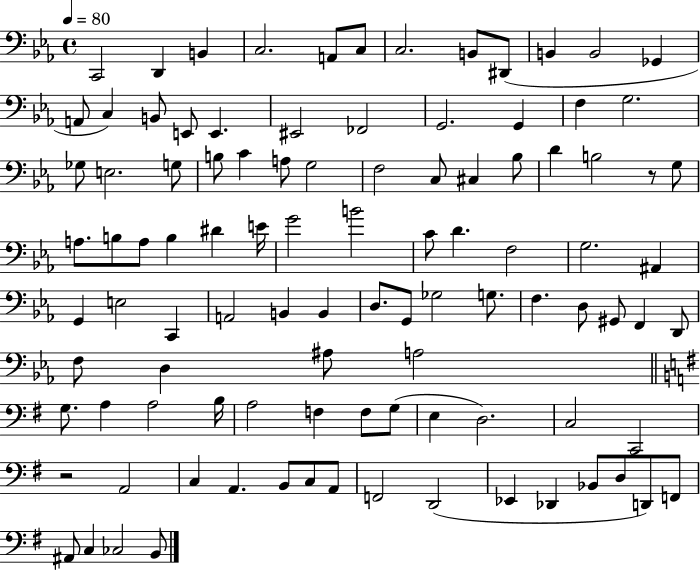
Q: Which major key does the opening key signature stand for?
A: Eb major